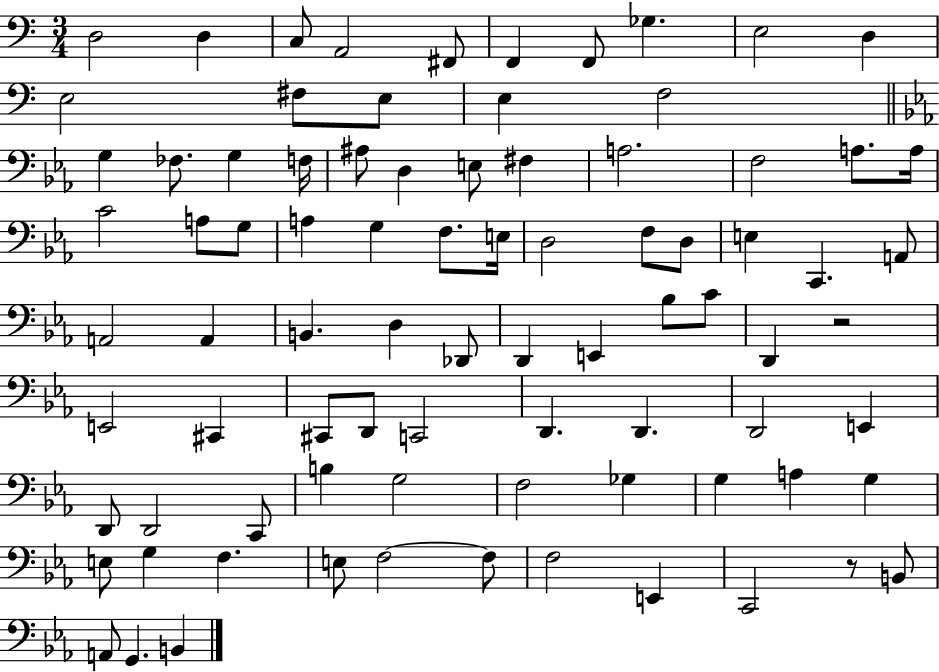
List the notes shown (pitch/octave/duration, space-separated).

D3/h D3/q C3/e A2/h F#2/e F2/q F2/e Gb3/q. E3/h D3/q E3/h F#3/e E3/e E3/q F3/h G3/q Fb3/e. G3/q F3/s A#3/e D3/q E3/e F#3/q A3/h. F3/h A3/e. A3/s C4/h A3/e G3/e A3/q G3/q F3/e. E3/s D3/h F3/e D3/e E3/q C2/q. A2/e A2/h A2/q B2/q. D3/q Db2/e D2/q E2/q Bb3/e C4/e D2/q R/h E2/h C#2/q C#2/e D2/e C2/h D2/q. D2/q. D2/h E2/q D2/e D2/h C2/e B3/q G3/h F3/h Gb3/q G3/q A3/q G3/q E3/e G3/q F3/q. E3/e F3/h F3/e F3/h E2/q C2/h R/e B2/e A2/e G2/q. B2/q